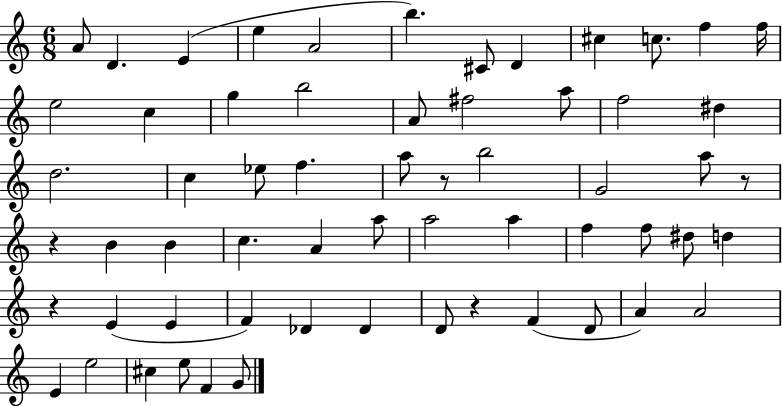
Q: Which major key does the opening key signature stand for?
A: C major